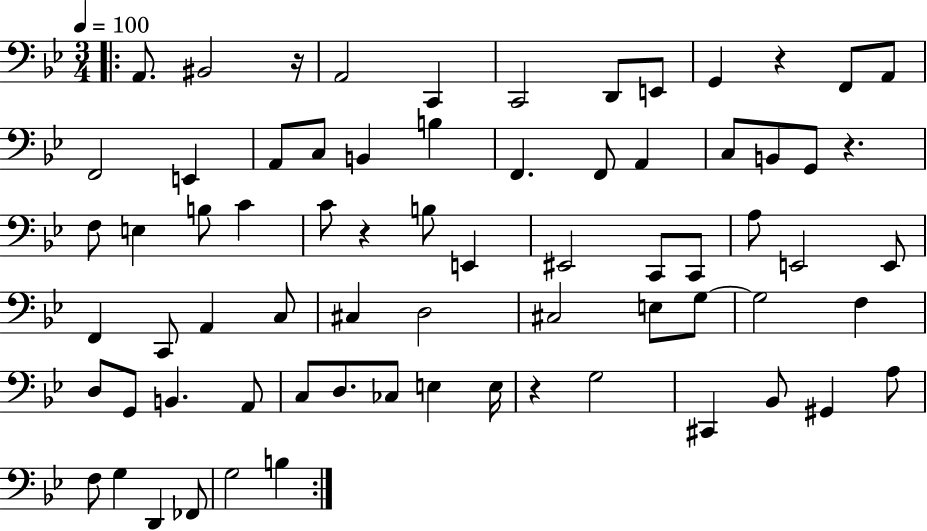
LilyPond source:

{
  \clef bass
  \numericTimeSignature
  \time 3/4
  \key bes \major
  \tempo 4 = 100
  \repeat volta 2 { \bar ".|:" a,8. bis,2 r16 | a,2 c,4 | c,2 d,8 e,8 | g,4 r4 f,8 a,8 | \break f,2 e,4 | a,8 c8 b,4 b4 | f,4. f,8 a,4 | c8 b,8 g,8 r4. | \break f8 e4 b8 c'4 | c'8 r4 b8 e,4 | eis,2 c,8 c,8 | a8 e,2 e,8 | \break f,4 c,8 a,4 c8 | cis4 d2 | cis2 e8 g8~ | g2 f4 | \break d8 g,8 b,4. a,8 | c8 d8. ces8 e4 e16 | r4 g2 | cis,4 bes,8 gis,4 a8 | \break f8 g4 d,4 fes,8 | g2 b4 | }
}